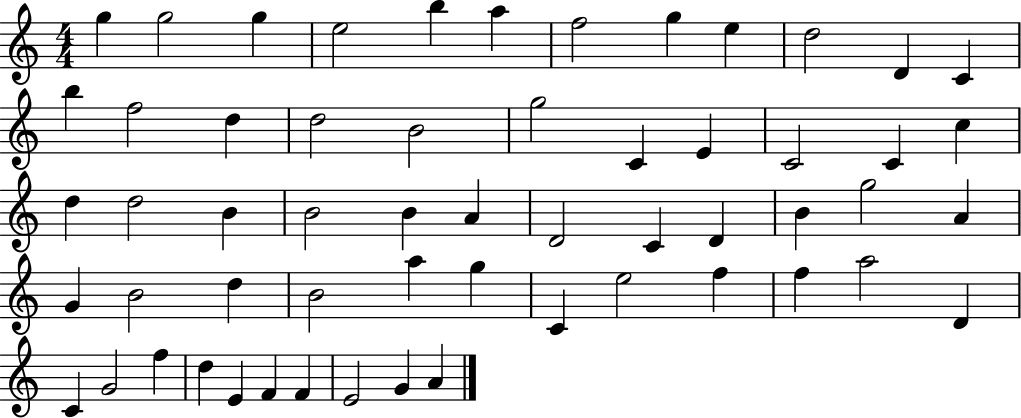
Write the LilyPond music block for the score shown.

{
  \clef treble
  \numericTimeSignature
  \time 4/4
  \key c \major
  g''4 g''2 g''4 | e''2 b''4 a''4 | f''2 g''4 e''4 | d''2 d'4 c'4 | \break b''4 f''2 d''4 | d''2 b'2 | g''2 c'4 e'4 | c'2 c'4 c''4 | \break d''4 d''2 b'4 | b'2 b'4 a'4 | d'2 c'4 d'4 | b'4 g''2 a'4 | \break g'4 b'2 d''4 | b'2 a''4 g''4 | c'4 e''2 f''4 | f''4 a''2 d'4 | \break c'4 g'2 f''4 | d''4 e'4 f'4 f'4 | e'2 g'4 a'4 | \bar "|."
}